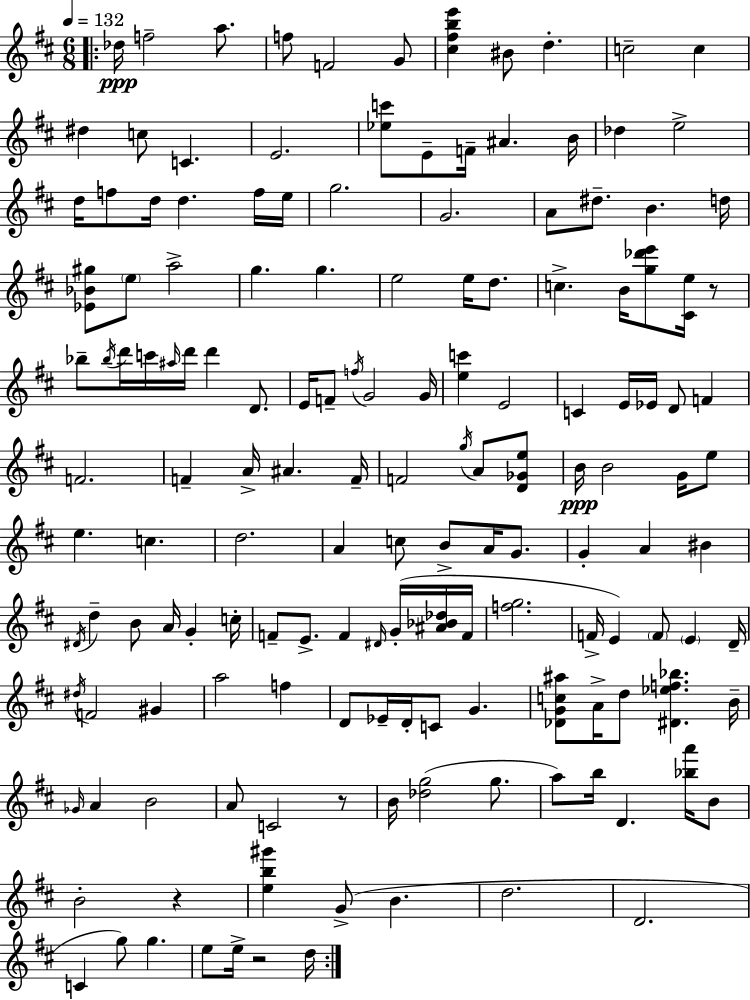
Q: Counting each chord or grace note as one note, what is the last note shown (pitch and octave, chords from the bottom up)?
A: D5